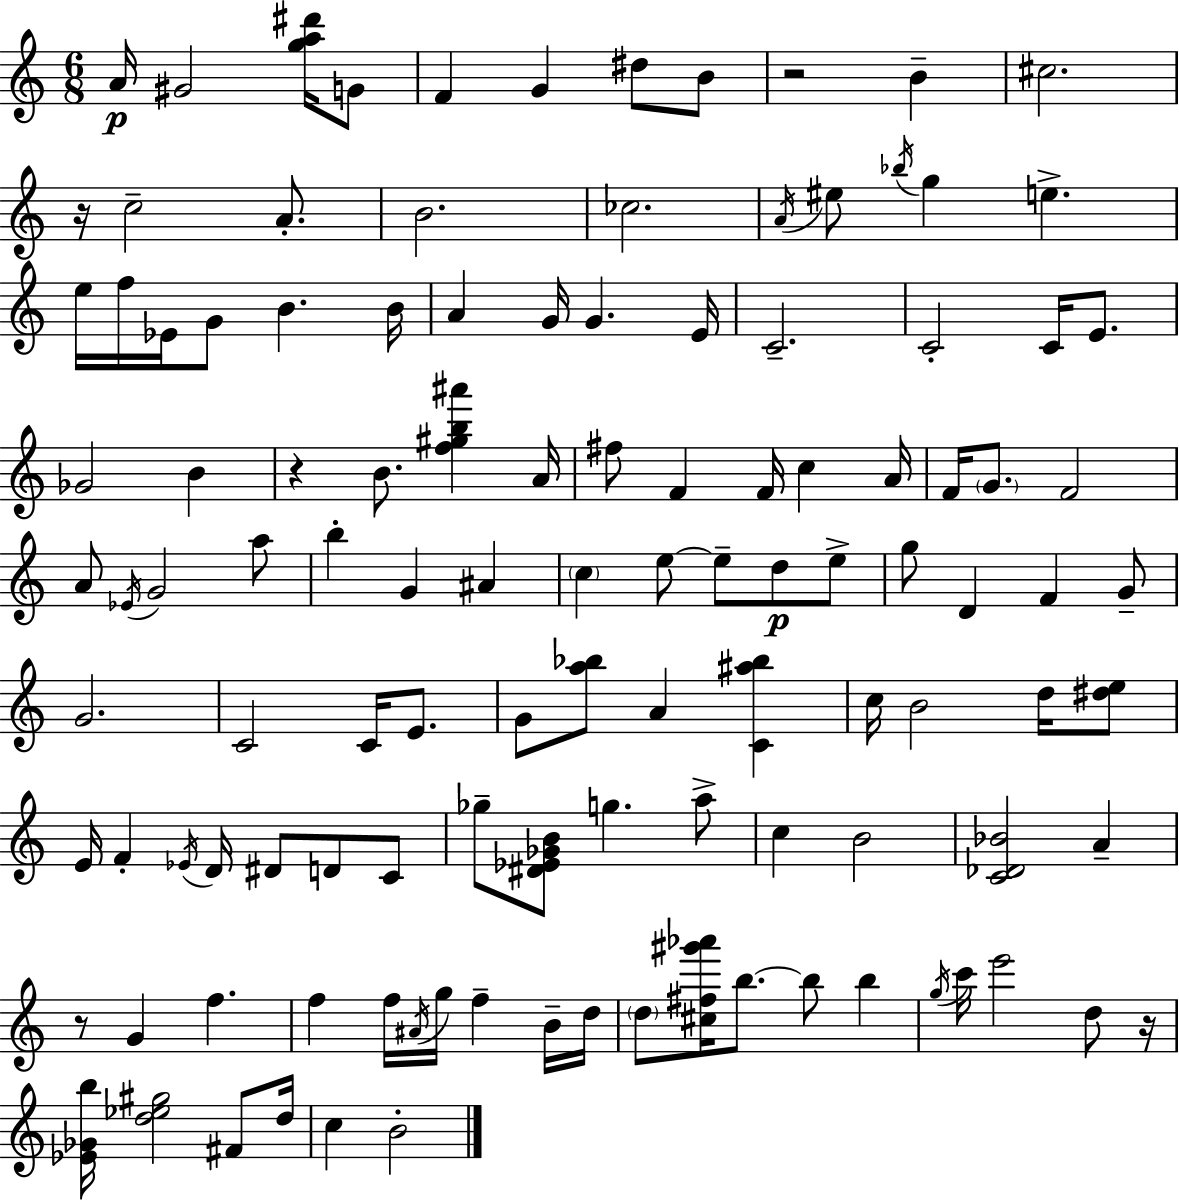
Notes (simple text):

A4/s G#4/h [G5,A5,D#6]/s G4/e F4/q G4/q D#5/e B4/e R/h B4/q C#5/h. R/s C5/h A4/e. B4/h. Cb5/h. {A4/s} E#5/e {Bb5/s} G5/q E5/q. E5/s F5/s Eb4/s G4/e B4/q. B4/s A4/q G4/s G4/q. E4/s C4/h. C4/h C4/s E4/e. Gb4/h B4/q R/q B4/e. [F5,G#5,B5,A#6]/q A4/s F#5/e F4/q F4/s C5/q A4/s F4/s G4/e. F4/h A4/e {Eb4/s} G4/h A5/e B5/q G4/q A#4/q C5/q E5/e E5/e D5/e E5/e G5/e D4/q F4/q G4/e G4/h. C4/h C4/s E4/e. G4/e [A5,Bb5]/e A4/q [C4,A#5,Bb5]/q C5/s B4/h D5/s [D#5,E5]/e E4/s F4/q {Eb4/s} D4/s D#4/e D4/e C4/e Gb5/e [D#4,Eb4,Gb4,B4]/e G5/q. A5/e C5/q B4/h [C4,Db4,Bb4]/h A4/q R/e G4/q F5/q. F5/q F5/s {A#4/s} G5/s F5/q B4/s D5/s D5/e [C#5,F#5,G#6,Ab6]/s B5/e. B5/e B5/q {G5/s} C6/s E6/h D5/e R/s [Eb4,Gb4,B5]/s [D5,Eb5,G#5]/h F#4/e D5/s C5/q B4/h